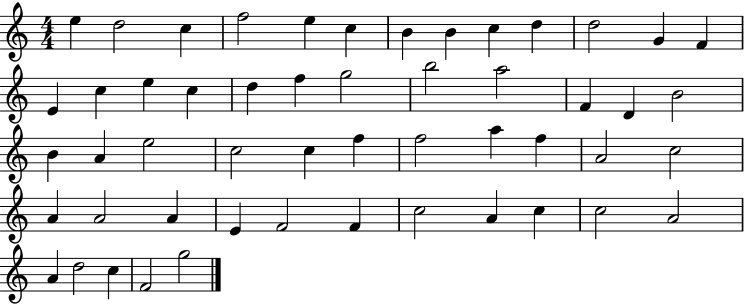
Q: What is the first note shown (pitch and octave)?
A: E5